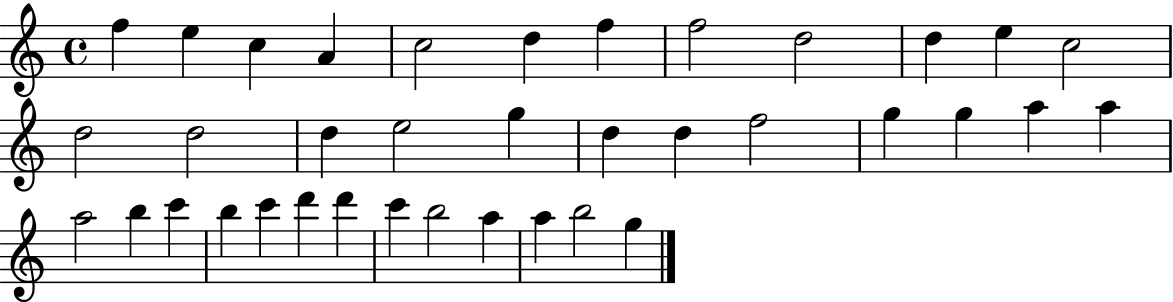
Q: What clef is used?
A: treble